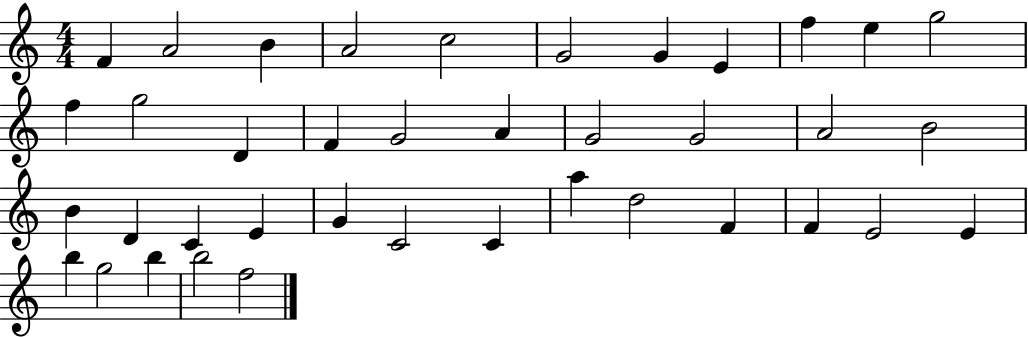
{
  \clef treble
  \numericTimeSignature
  \time 4/4
  \key c \major
  f'4 a'2 b'4 | a'2 c''2 | g'2 g'4 e'4 | f''4 e''4 g''2 | \break f''4 g''2 d'4 | f'4 g'2 a'4 | g'2 g'2 | a'2 b'2 | \break b'4 d'4 c'4 e'4 | g'4 c'2 c'4 | a''4 d''2 f'4 | f'4 e'2 e'4 | \break b''4 g''2 b''4 | b''2 f''2 | \bar "|."
}